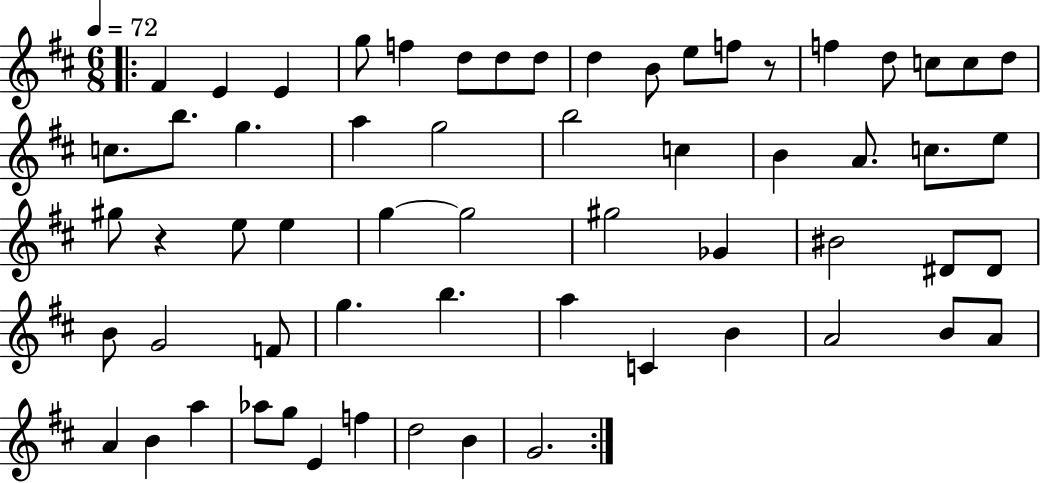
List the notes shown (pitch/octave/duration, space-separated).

F#4/q E4/q E4/q G5/e F5/q D5/e D5/e D5/e D5/q B4/e E5/e F5/e R/e F5/q D5/e C5/e C5/e D5/e C5/e. B5/e. G5/q. A5/q G5/h B5/h C5/q B4/q A4/e. C5/e. E5/e G#5/e R/q E5/e E5/q G5/q G5/h G#5/h Gb4/q B#4/h D#4/e D#4/e B4/e G4/h F4/e G5/q. B5/q. A5/q C4/q B4/q A4/h B4/e A4/e A4/q B4/q A5/q Ab5/e G5/e E4/q F5/q D5/h B4/q G4/h.